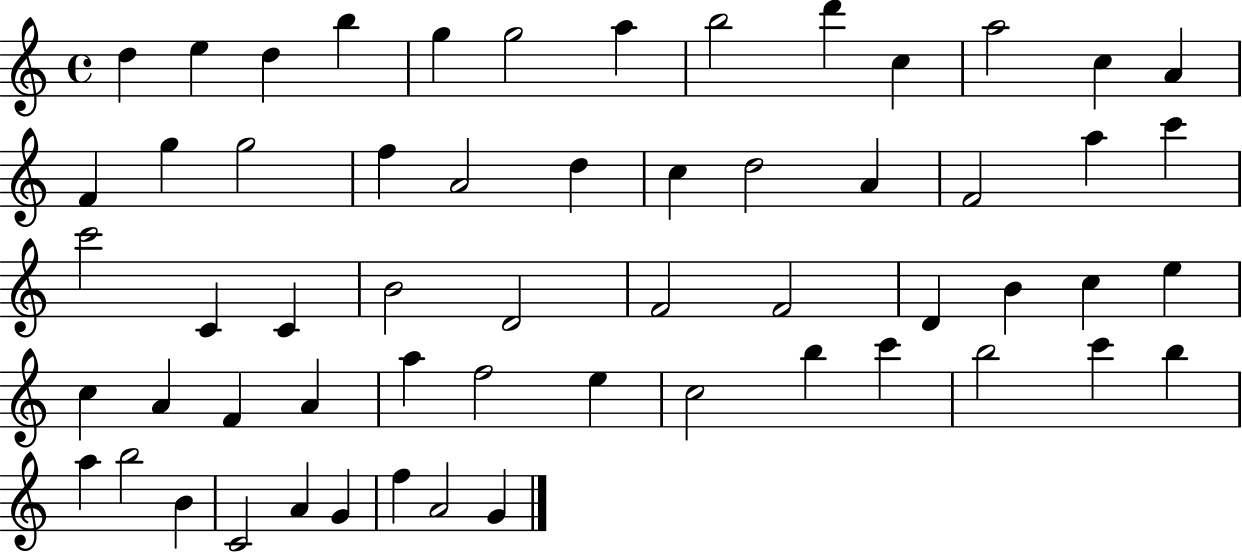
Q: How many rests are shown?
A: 0